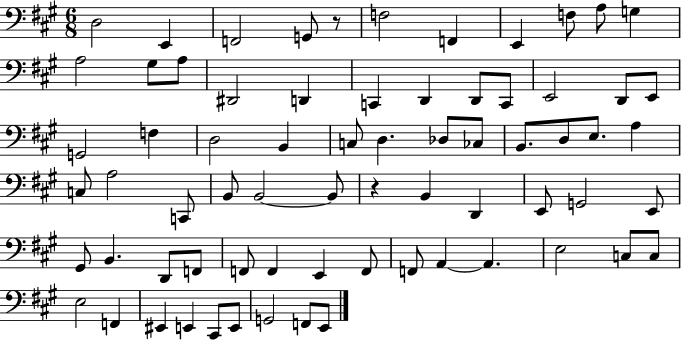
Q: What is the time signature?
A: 6/8